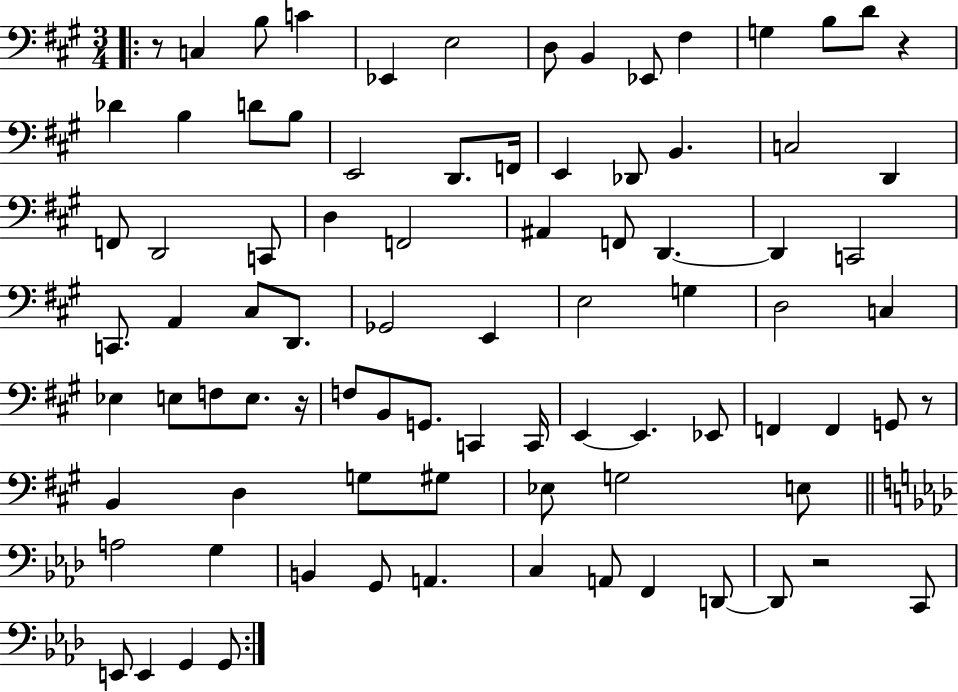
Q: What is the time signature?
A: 3/4